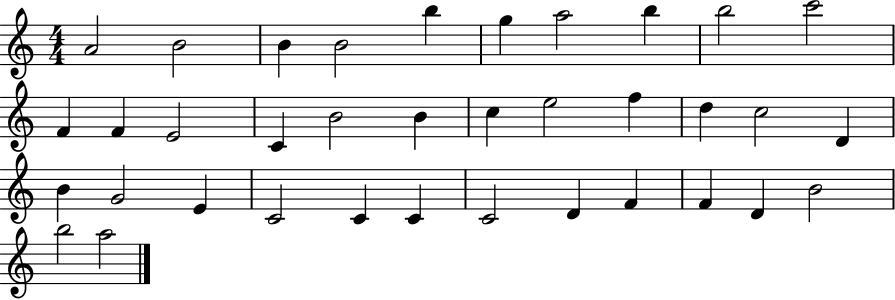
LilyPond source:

{
  \clef treble
  \numericTimeSignature
  \time 4/4
  \key c \major
  a'2 b'2 | b'4 b'2 b''4 | g''4 a''2 b''4 | b''2 c'''2 | \break f'4 f'4 e'2 | c'4 b'2 b'4 | c''4 e''2 f''4 | d''4 c''2 d'4 | \break b'4 g'2 e'4 | c'2 c'4 c'4 | c'2 d'4 f'4 | f'4 d'4 b'2 | \break b''2 a''2 | \bar "|."
}